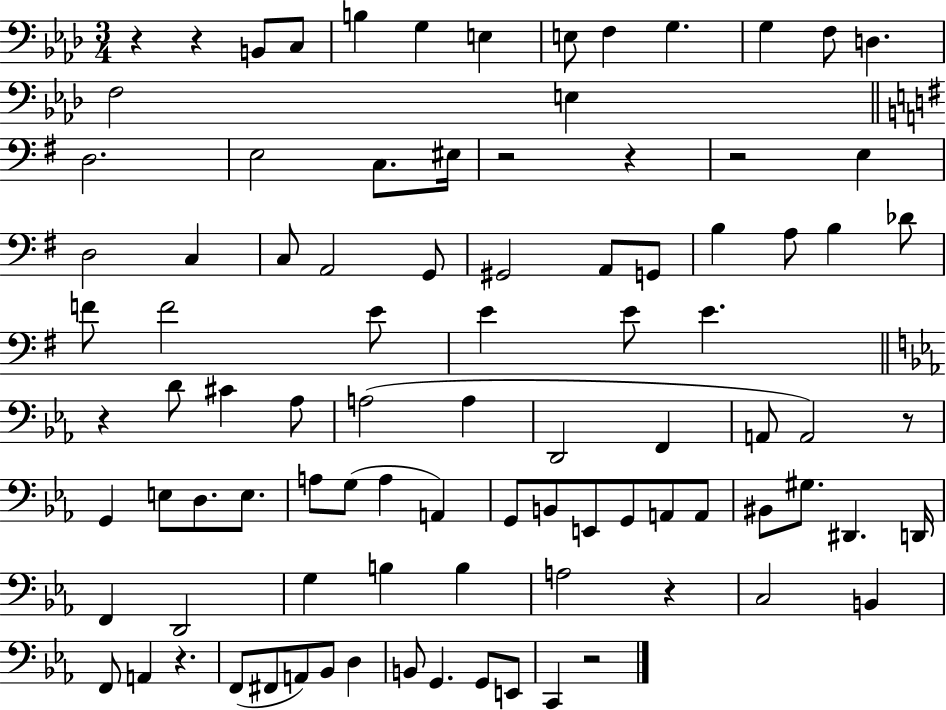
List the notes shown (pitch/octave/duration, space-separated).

R/q R/q B2/e C3/e B3/q G3/q E3/q E3/e F3/q G3/q. G3/q F3/e D3/q. F3/h E3/q D3/h. E3/h C3/e. E#3/s R/h R/q R/h E3/q D3/h C3/q C3/e A2/h G2/e G#2/h A2/e G2/e B3/q A3/e B3/q Db4/e F4/e F4/h E4/e E4/q E4/e E4/q. R/q D4/e C#4/q Ab3/e A3/h A3/q D2/h F2/q A2/e A2/h R/e G2/q E3/e D3/e. E3/e. A3/e G3/e A3/q A2/q G2/e B2/e E2/e G2/e A2/e A2/e B#2/e G#3/e. D#2/q. D2/s F2/q D2/h G3/q B3/q B3/q A3/h R/q C3/h B2/q F2/e A2/q R/q. F2/e F#2/e A2/e Bb2/e D3/q B2/e G2/q. G2/e E2/e C2/q R/h